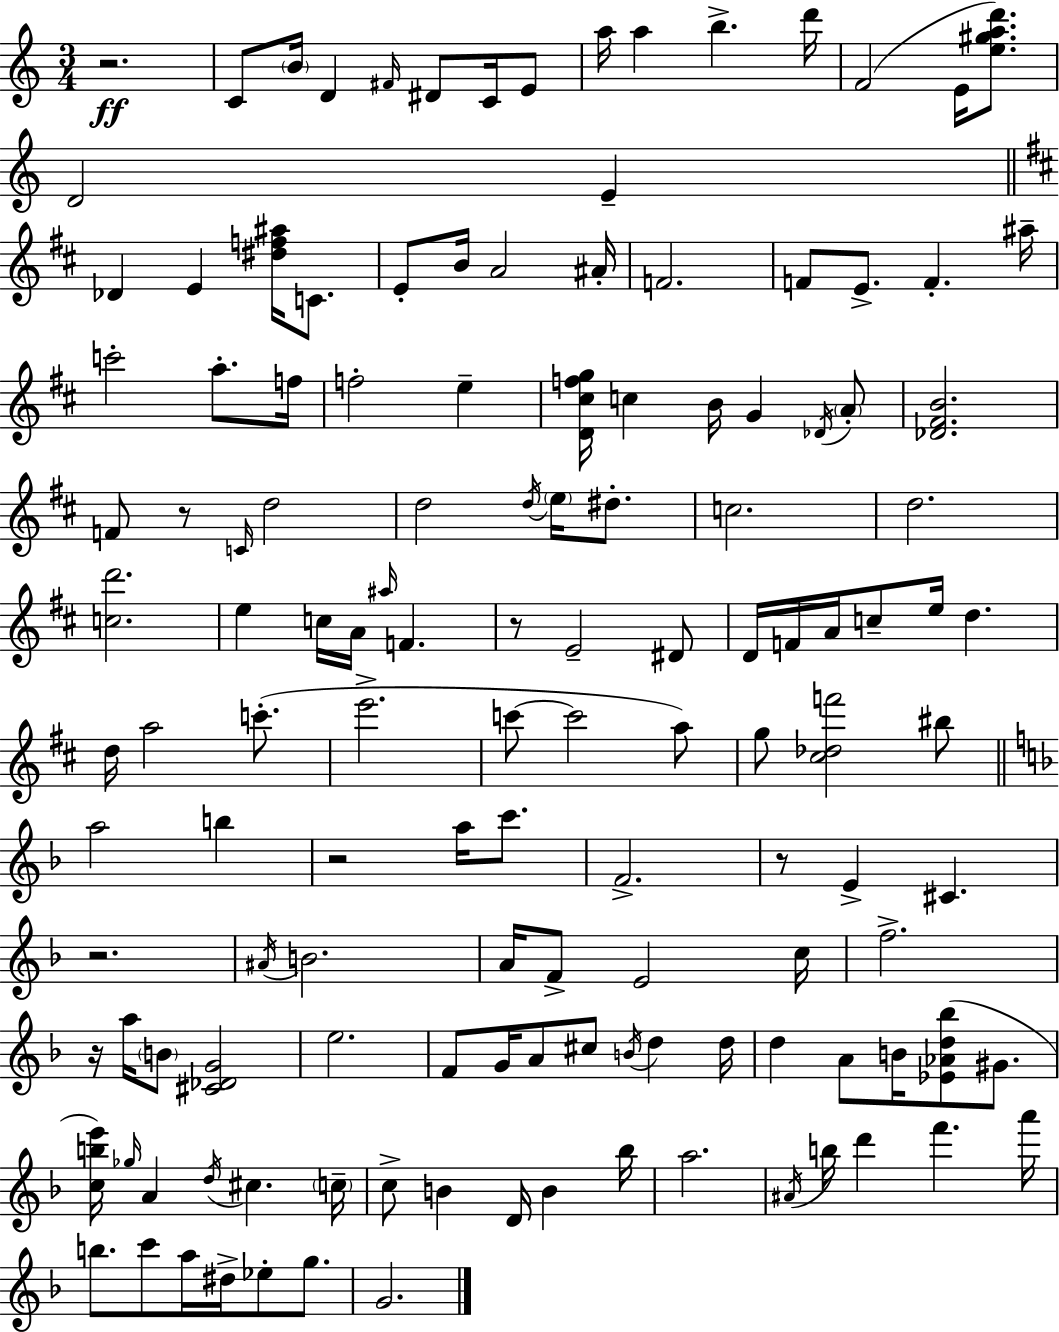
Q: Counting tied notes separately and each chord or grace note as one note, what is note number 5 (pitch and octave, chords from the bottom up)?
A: D#4